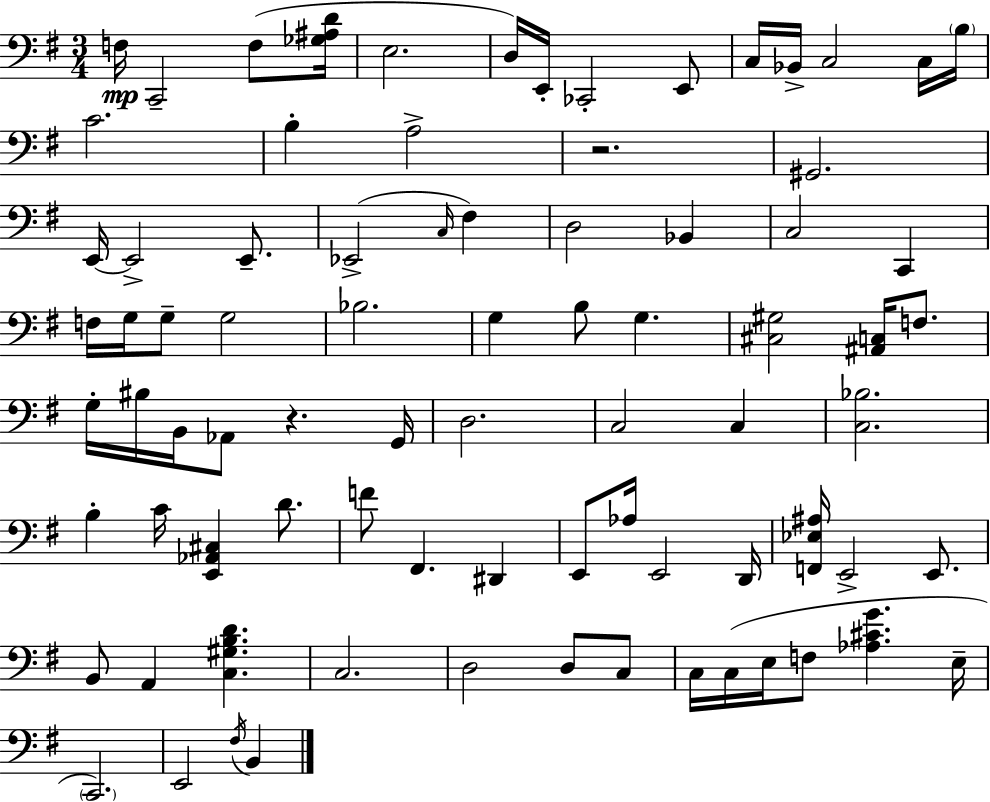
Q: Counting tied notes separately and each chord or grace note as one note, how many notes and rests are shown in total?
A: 81